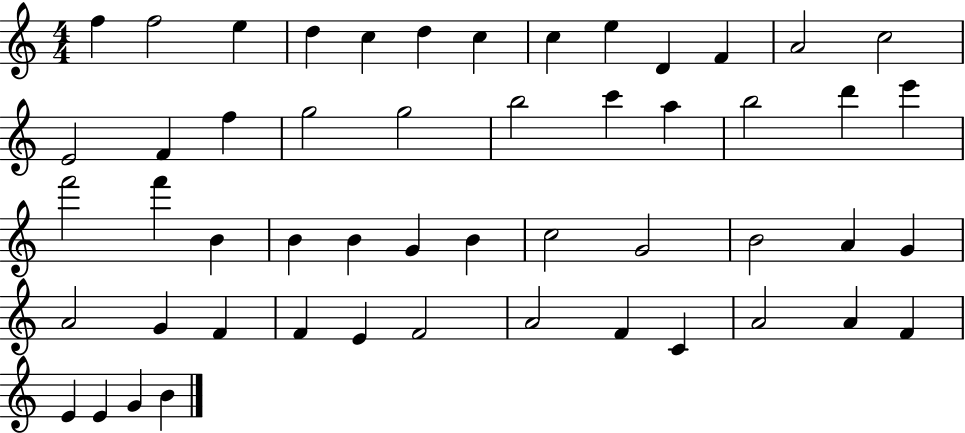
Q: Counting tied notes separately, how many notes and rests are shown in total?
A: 52